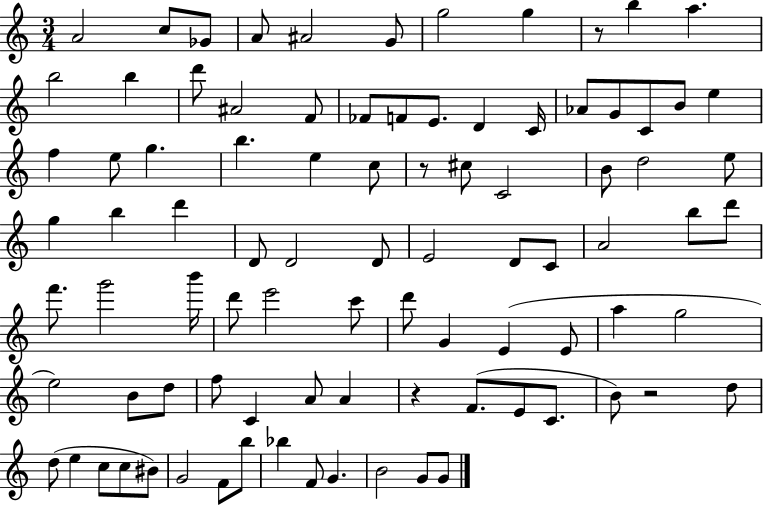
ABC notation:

X:1
T:
M:3/4
L:1/8
K:C
A4 c _G | A ^A4 G | g4 g2 | z b2 a3 |
b4 b2 | d' ^A4 F | _F =F E3/2 D2 C/2 | _A G C B e2 |
f2 e g3 | b3 e2 c | z ^c =C4 | B d4 e |
g2 b2 d'2 | D D4 D | E4 D C | A4 b d' |
f'3/2 g'4 b'/2 | d' e'4 c' | d' G2 (E2 E | a2 g4 |
e4) B d | f C2 A A2 | z2 (F3/2 E C3/2 | B) z4 d |
(d e2 c c ^B) | G4 F b | _b2 F G3 | B4 G G |]